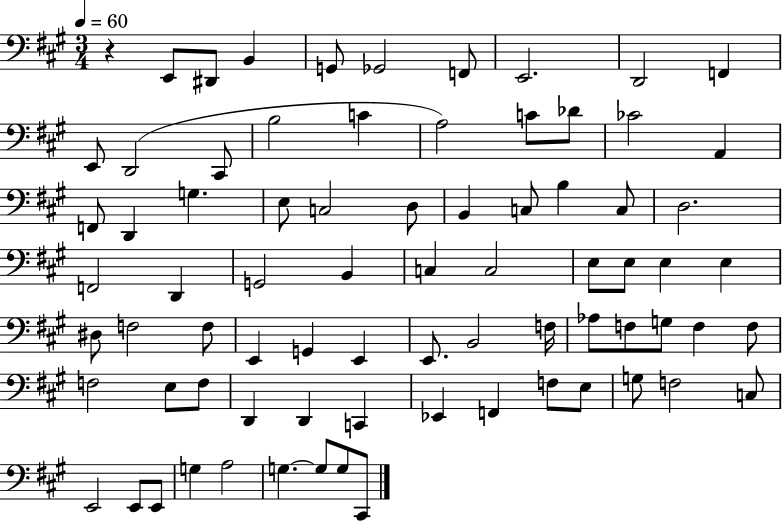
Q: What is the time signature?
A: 3/4